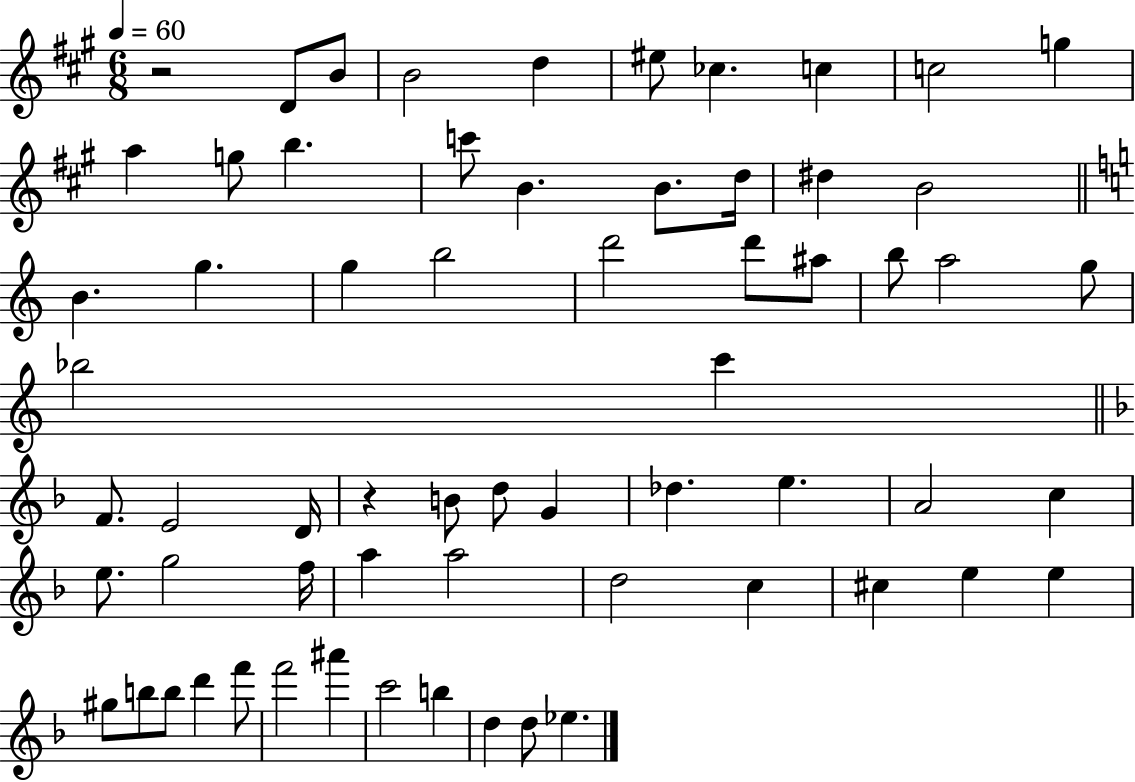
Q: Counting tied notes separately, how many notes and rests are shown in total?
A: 64